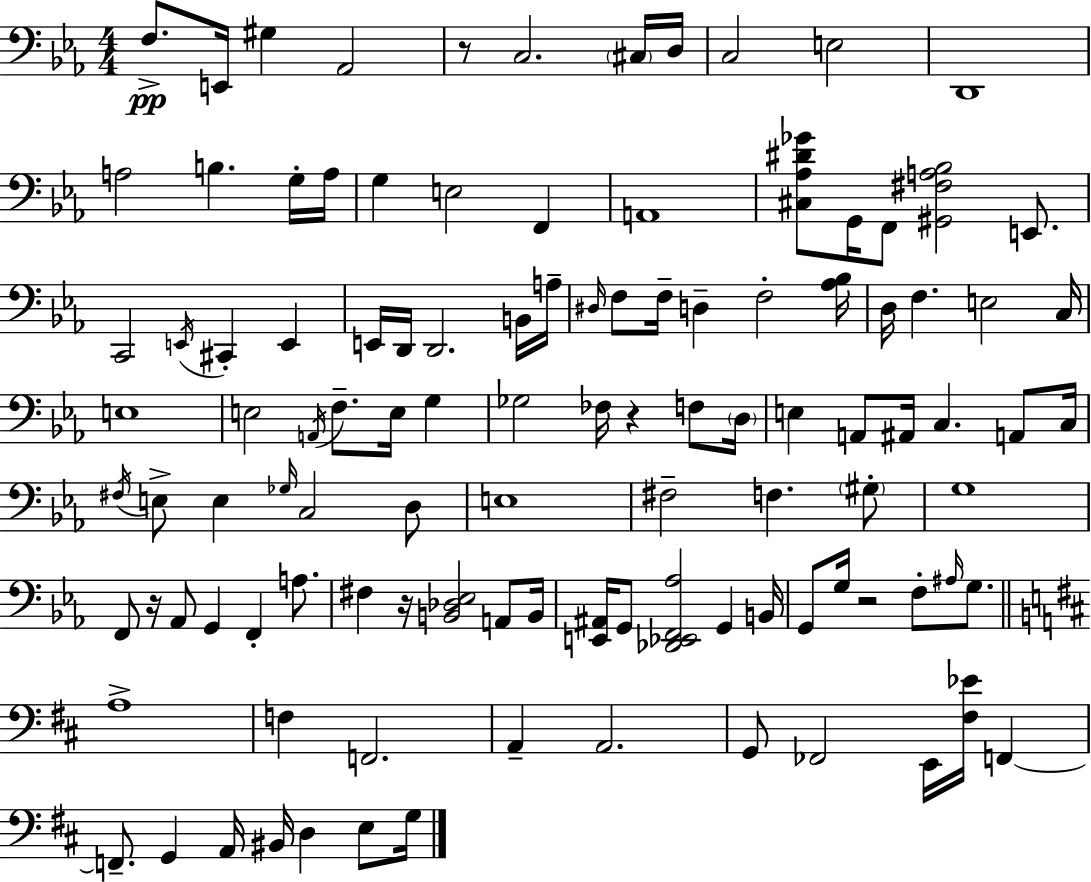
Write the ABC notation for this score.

X:1
T:
M:4/4
L:1/8
K:Cm clef=bass
!pp!!accent!F,3/2 =E,,/2 ^G,2 A,,4 | z C,6 ^C,/2 D,/2 | C,4 =E,4 | D,,8 |
=A,4 =B,3 .G,/2 =A,/2 | G,2 =E,4 F,,2 | =A,,8 | [^C,A,^D_G] =G,,/2 F,, [^G,,^F,=A,B,]4 =E,,3/2 |
C,,4 {/=E,,/2} .^C,,2 =E,,2 | =E,,/2 D,,/2 D,,6 =B,,/2 !tenuto!=A,/2 | {^D,/2} F, !tenuto!F,/2 !tenuto!=D,2 .F,4 [A,B,]/2 | D,/2 F,3 =E,4 C,/2 |
=E,8 | =E,4 {/=A,,/2} !tenuto!F,3/2 =E,/2 G,2 | _G,4 _F,/2 z2 =F, D,/2 | =E,2 =A,, ^A,,/2 C,3 =A,, C,/2 |
{/^F,/2} !accent!=E, =E,2 {_G,/2} C,4 D, | =E,8 | !tenuto!^F,4 =F,3 .^G, | G,8 |
F,, z/2 A,, G,,2 .F,,2 =A,3/2 | ^F,2 z/2 [=B,,_D,E,]4 =A,, =B,,/2 | [=E,,^A,,]/2 G,, [_D,,_E,,F,,_A,]4 G,,2 =B,,/2 | G,, G,/2 z4 .F, {^A,/2} G,3/2 ||
K:D clef=bass
!accent!A,8 | =F,2 =F,,6 | !tenuto!A,,2 A,,6 | G,, _F,,4 E,,/2 [^F,_E]/2 =F,,2- |
!tenuto!=F,,3/2 G,,2 A,,/2 ^B,,/2 D,2 E, G,/2 |]